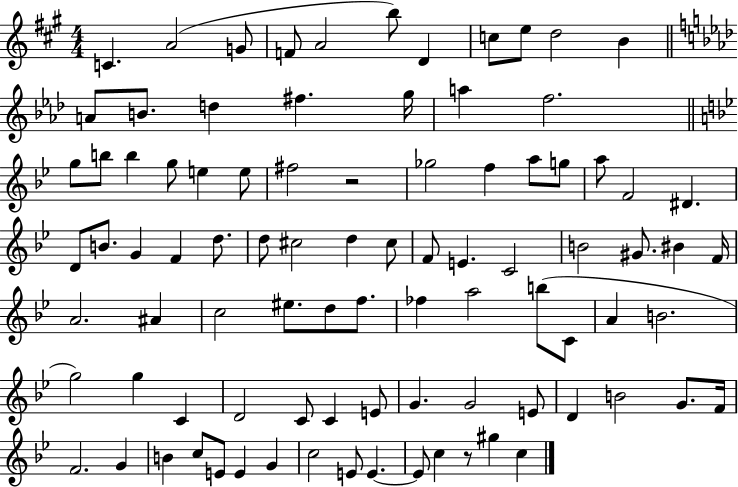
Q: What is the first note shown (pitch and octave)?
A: C4